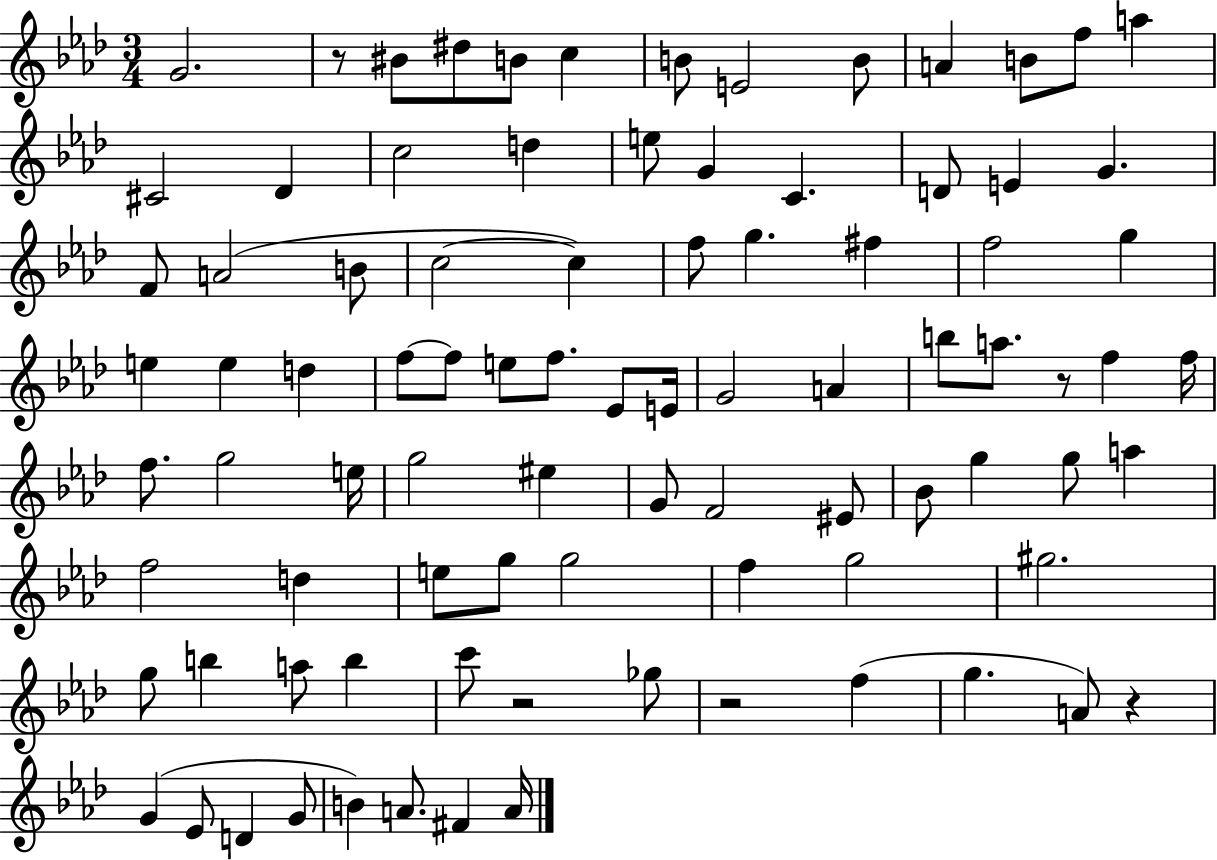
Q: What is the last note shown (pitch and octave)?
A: A4